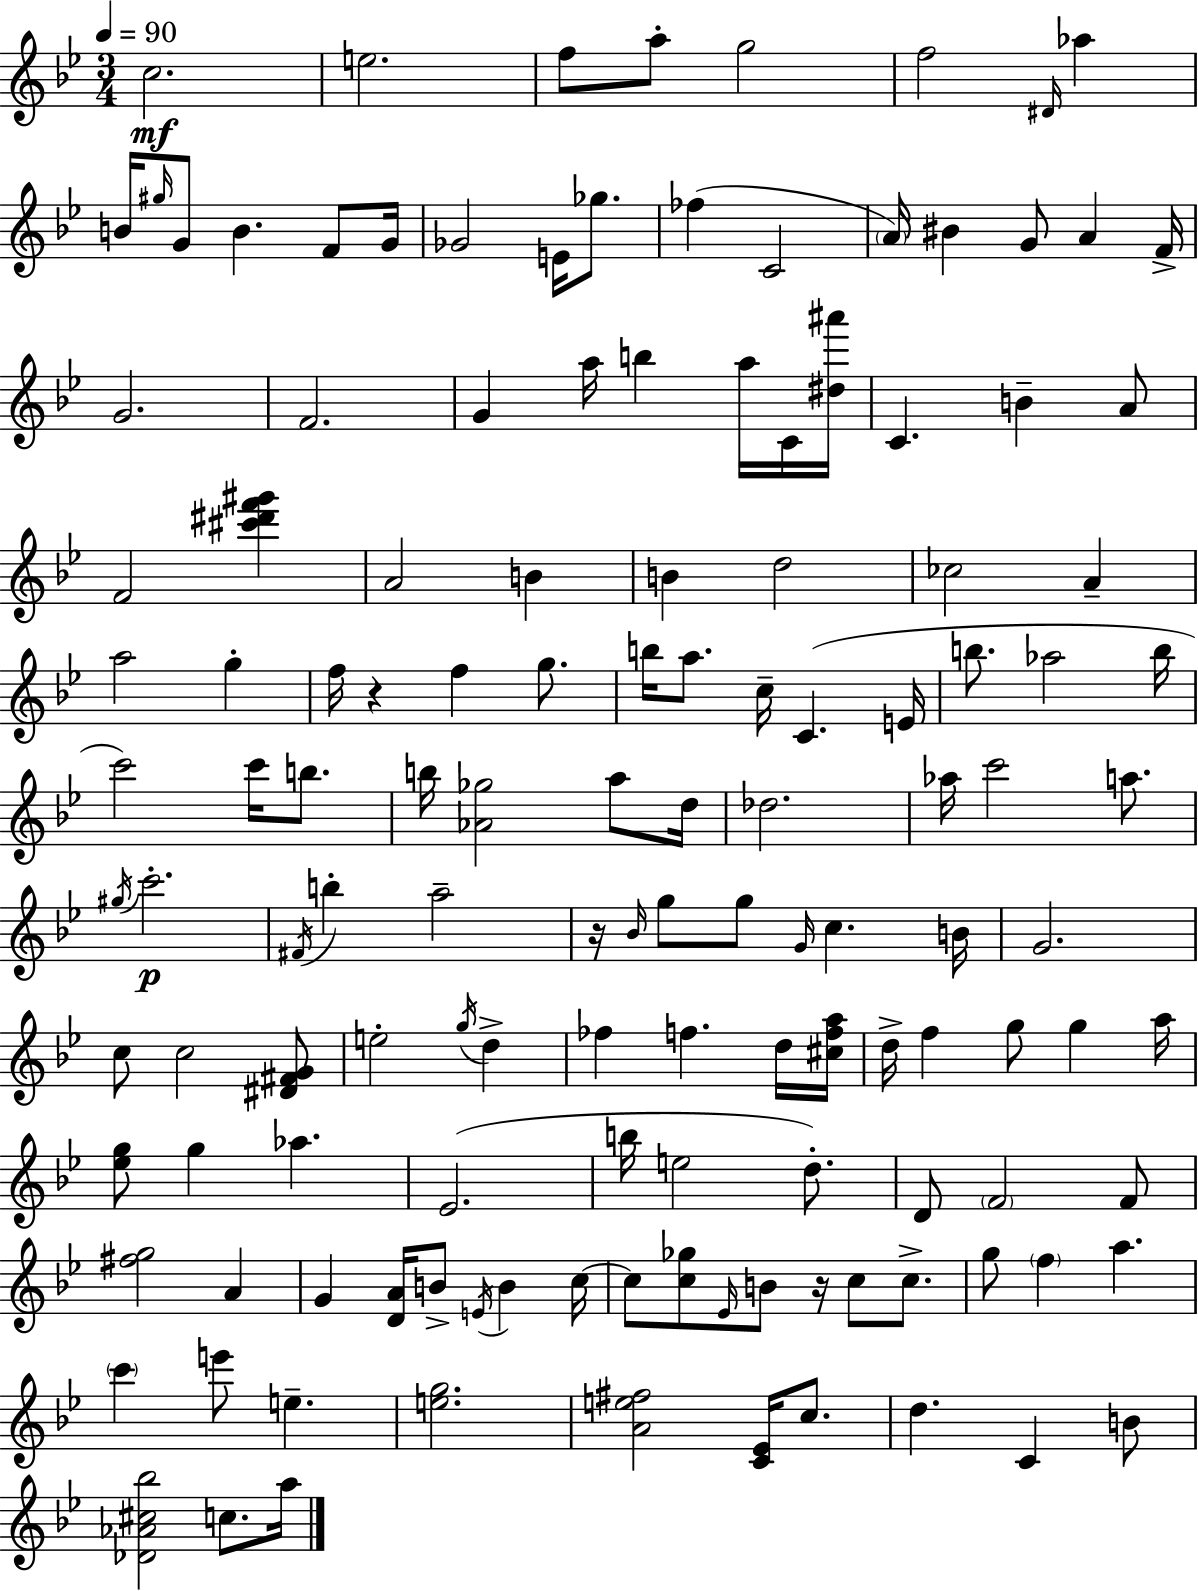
C5/h. E5/h. F5/e A5/e G5/h F5/h {D#4/s} Ab5/q B4/s {G#5/s} G4/e B4/q. F4/e G4/s Gb4/h E4/s Gb5/e. Fb5/q C4/h A4/s B#4/q G4/e A4/q F4/s G4/h. F4/h. G4/q A5/s B5/q A5/s C4/s [D#5,A#6]/s C4/q. B4/q A4/e F4/h [C#6,D#6,F6,G#6]/q A4/h B4/q B4/q D5/h Cb5/h A4/q A5/h G5/q F5/s R/q F5/q G5/e. B5/s A5/e. C5/s C4/q. E4/s B5/e. Ab5/h B5/s C6/h C6/s B5/e. B5/s [Ab4,Gb5]/h A5/e D5/s Db5/h. Ab5/s C6/h A5/e. {G#5/s} C6/h. {F#4/s} B5/q A5/h R/s {Bb4/s} G5/e G5/e {G4/s} C5/q. B4/s G4/h. C5/e C5/h [D#4,F#4,G4]/e E5/h {G5/s} D5/q Fb5/q F5/q. D5/s [C#5,F5,A5]/s D5/s F5/q G5/e G5/q A5/s [Eb5,G5]/e G5/q Ab5/q. Eb4/h. B5/s E5/h D5/e. D4/e F4/h F4/e [F#5,G5]/h A4/q G4/q [D4,A4]/s B4/e {E4/s} B4/q C5/s C5/e [C5,Gb5]/e {Eb4/s} B4/e R/s C5/e C5/e. G5/e F5/q A5/q. C6/q E6/e E5/q. [E5,G5]/h. [A4,E5,F#5]/h [C4,Eb4]/s C5/e. D5/q. C4/q B4/e [Db4,Ab4,C#5,Bb5]/h C5/e. A5/s